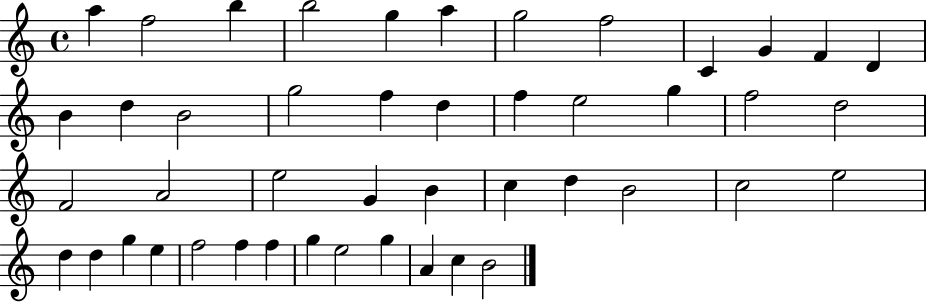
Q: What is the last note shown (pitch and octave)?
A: B4